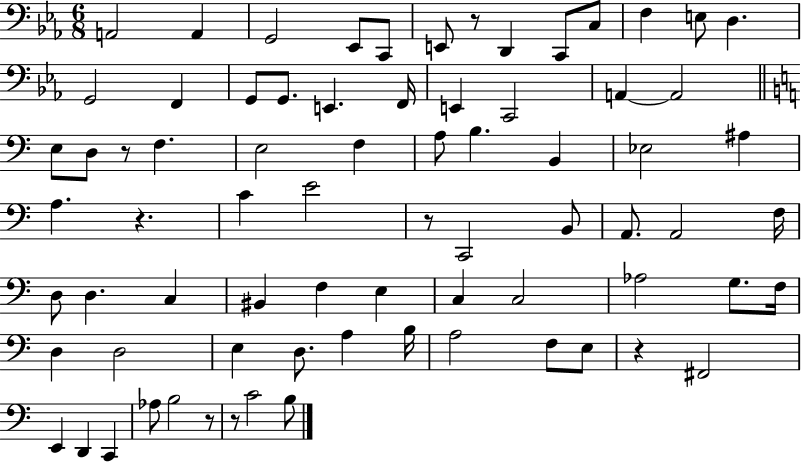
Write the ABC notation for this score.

X:1
T:
M:6/8
L:1/8
K:Eb clef=bass
=A,,4 =A,,2 | G,,4 E,, C,, | =E,, z D,,2 C,, C, | F,2 =E, D,3 |
G,,4 F,,2 | G,, G,,3/2 =E,,3 F,,/2 | =E,,2 C,,4 | =A,,2- =A,,4 ||
K:C clef=bass
E, D, z F,3 | E,4 F,2 | A, B,3 B,,2 | _E,4 ^A,2 |
A,3 z3 | C2 E4 | z C,,4 B,, | A,,3/2 A,,4 F,/2 |
D, D,3 C,2 | ^B,,2 F,2 E,2 | C,2 C,4 | _A,4 G,3/2 F,/2 |
D,2 D,4 | E,2 D,3/2 A,2 B,/2 | A,4 F, E, | z2 ^F,,4 |
E,,2 D,,2 C,,2 | _A, B,4 z | z C4 B, |]